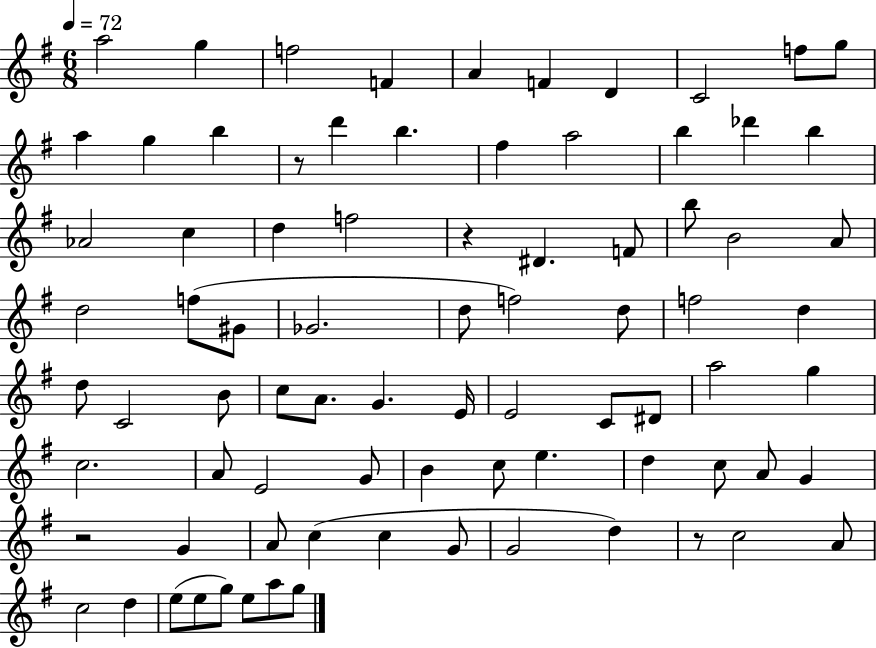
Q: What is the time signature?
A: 6/8